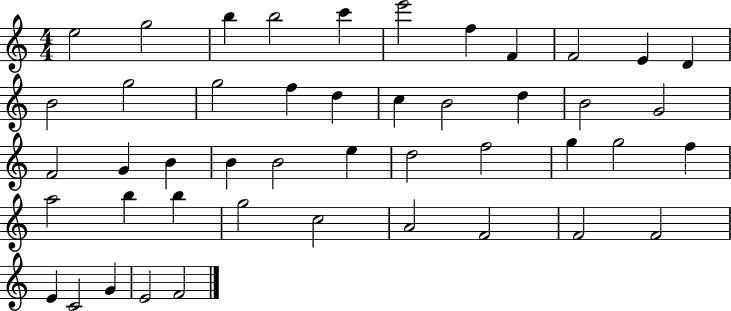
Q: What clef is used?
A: treble